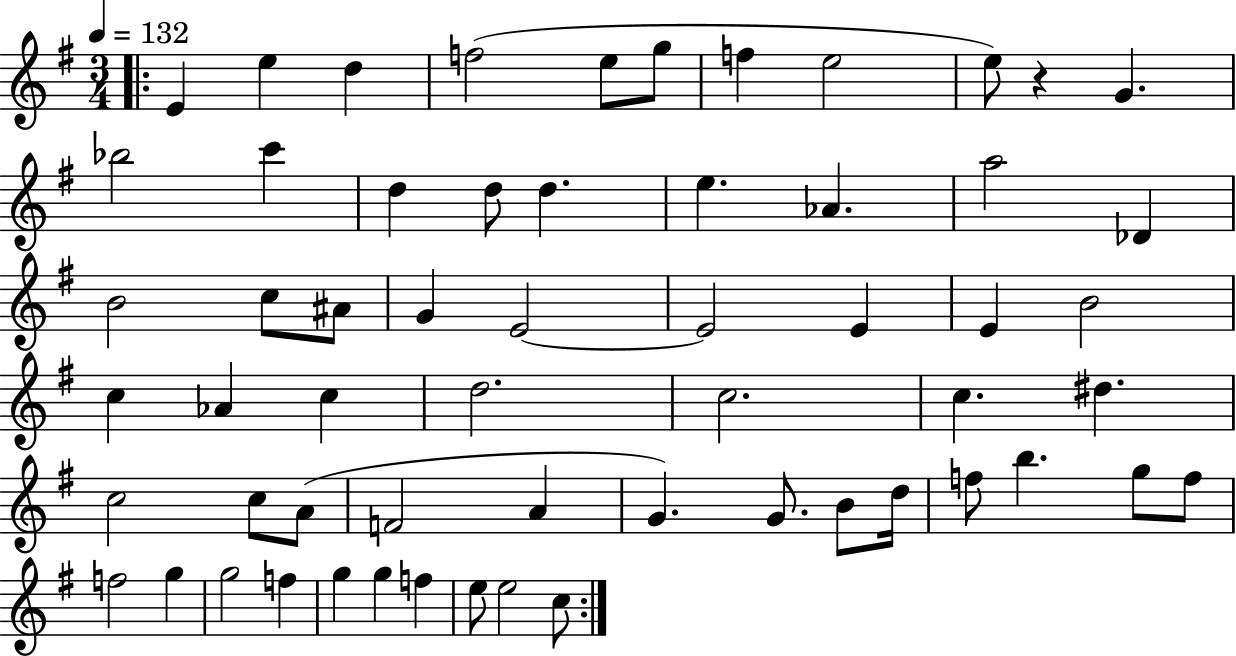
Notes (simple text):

E4/q E5/q D5/q F5/h E5/e G5/e F5/q E5/h E5/e R/q G4/q. Bb5/h C6/q D5/q D5/e D5/q. E5/q. Ab4/q. A5/h Db4/q B4/h C5/e A#4/e G4/q E4/h E4/h E4/q E4/q B4/h C5/q Ab4/q C5/q D5/h. C5/h. C5/q. D#5/q. C5/h C5/e A4/e F4/h A4/q G4/q. G4/e. B4/e D5/s F5/e B5/q. G5/e F5/e F5/h G5/q G5/h F5/q G5/q G5/q F5/q E5/e E5/h C5/e